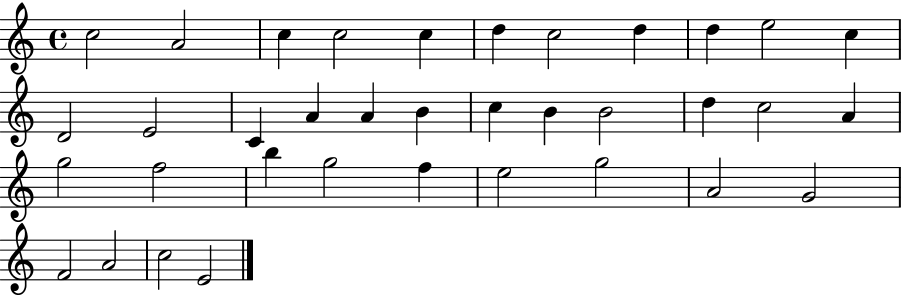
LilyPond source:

{
  \clef treble
  \time 4/4
  \defaultTimeSignature
  \key c \major
  c''2 a'2 | c''4 c''2 c''4 | d''4 c''2 d''4 | d''4 e''2 c''4 | \break d'2 e'2 | c'4 a'4 a'4 b'4 | c''4 b'4 b'2 | d''4 c''2 a'4 | \break g''2 f''2 | b''4 g''2 f''4 | e''2 g''2 | a'2 g'2 | \break f'2 a'2 | c''2 e'2 | \bar "|."
}